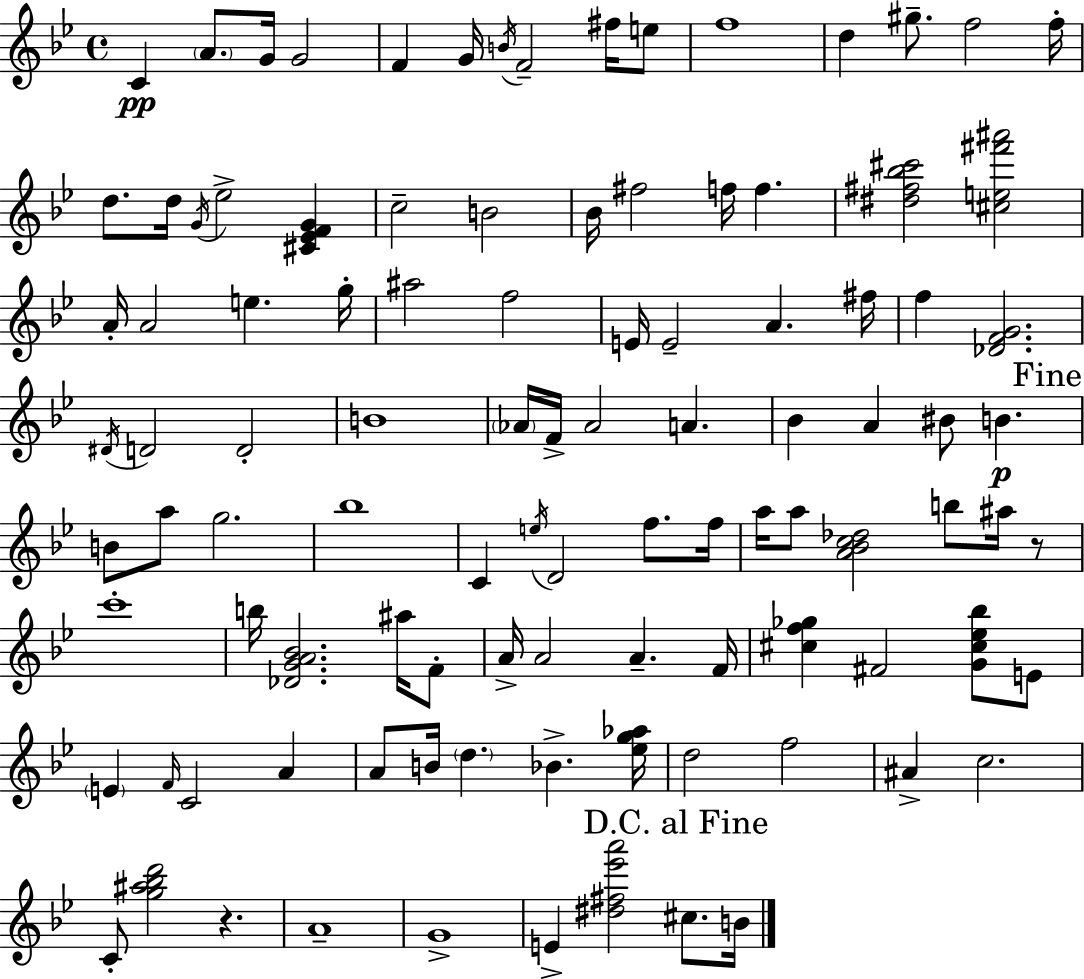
X:1
T:
M:C
L:1/8
K:Bb
!pp!C2 A3/2 G/2 G4 | F2 G/2 {/=B/2} !tenuto!F4 ^f/2 =e | f8 | d2 !tenuto!^g3/2 f4 .f/2 |
d3/2 d/2 {/G/2} !accent!e4 [^CEFG]2 | !tenuto!c4 =B4 | B/2 ^f4 =f/2 =f3 | [^d^fb^c']4 [^c=e^f'^a']4 |
.A/2 A4 =e3 .g/2 | ^a4 f4 | =E/2 !tenuto!=E4 A3 ^f/2 | f2 [_DFG]6 |
{/^D/2} =D4 .=D4 | =B8 | _A/2 !accent!F/2 _A4 =A3 | B2 A2 ^B !p!=B3 "^Fine"|
=B a g6 | b8 | C2 {/=e/2} D4 f3/2 f/2 | a/2 a [ABc_d]4 =b ^a/2 z |
.c'8 | =b/2 [_DGA_B]6 ^a/2 .F | !accent!A/2 A4 !tenuto!A3 F/2 | [^cf_g]2 ^F4 [=G^ceb] =E |
=E2 {F/2} C4 A2 | A =B/2 d3 !accent!_B3 [eg_a]/2 | d4 f4 | !accent!^A2 c6 |
.C [g^abd']4 z3 | !tenuto!A8 | !accent!G8 | !accent!=E2 [^d^f_e'a']4 ^c3/2 =B/2 "^D.C. al Fine"|]